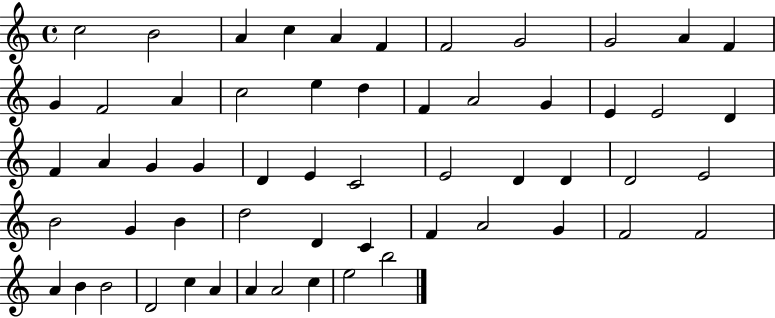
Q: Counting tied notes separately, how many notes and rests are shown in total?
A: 57